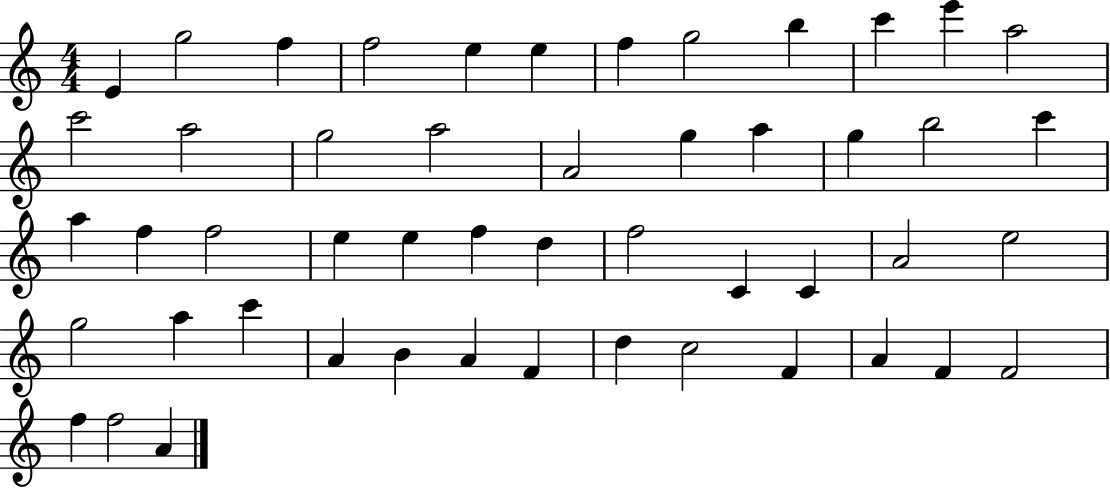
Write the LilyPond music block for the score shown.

{
  \clef treble
  \numericTimeSignature
  \time 4/4
  \key c \major
  e'4 g''2 f''4 | f''2 e''4 e''4 | f''4 g''2 b''4 | c'''4 e'''4 a''2 | \break c'''2 a''2 | g''2 a''2 | a'2 g''4 a''4 | g''4 b''2 c'''4 | \break a''4 f''4 f''2 | e''4 e''4 f''4 d''4 | f''2 c'4 c'4 | a'2 e''2 | \break g''2 a''4 c'''4 | a'4 b'4 a'4 f'4 | d''4 c''2 f'4 | a'4 f'4 f'2 | \break f''4 f''2 a'4 | \bar "|."
}